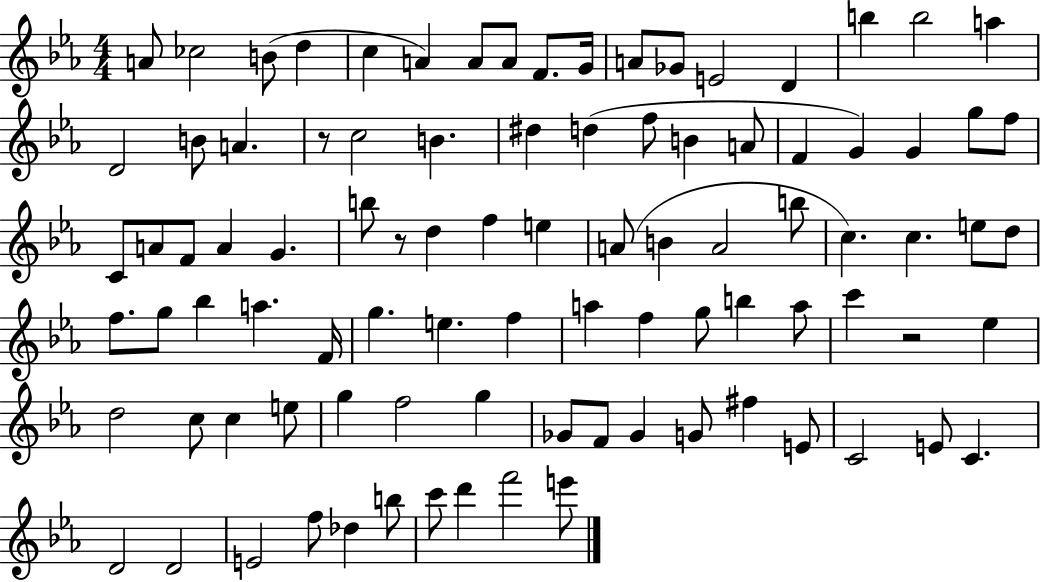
A4/e Cb5/h B4/e D5/q C5/q A4/q A4/e A4/e F4/e. G4/s A4/e Gb4/e E4/h D4/q B5/q B5/h A5/q D4/h B4/e A4/q. R/e C5/h B4/q. D#5/q D5/q F5/e B4/q A4/e F4/q G4/q G4/q G5/e F5/e C4/e A4/e F4/e A4/q G4/q. B5/e R/e D5/q F5/q E5/q A4/e B4/q A4/h B5/e C5/q. C5/q. E5/e D5/e F5/e. G5/e Bb5/q A5/q. F4/s G5/q. E5/q. F5/q A5/q F5/q G5/e B5/q A5/e C6/q R/h Eb5/q D5/h C5/e C5/q E5/e G5/q F5/h G5/q Gb4/e F4/e Gb4/q G4/e F#5/q E4/e C4/h E4/e C4/q. D4/h D4/h E4/h F5/e Db5/q B5/e C6/e D6/q F6/h E6/e